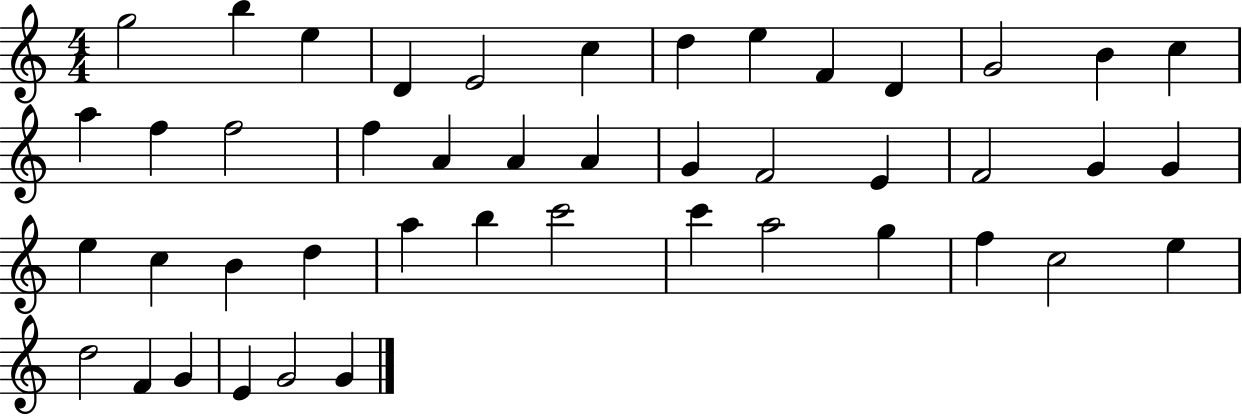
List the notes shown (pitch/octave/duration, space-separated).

G5/h B5/q E5/q D4/q E4/h C5/q D5/q E5/q F4/q D4/q G4/h B4/q C5/q A5/q F5/q F5/h F5/q A4/q A4/q A4/q G4/q F4/h E4/q F4/h G4/q G4/q E5/q C5/q B4/q D5/q A5/q B5/q C6/h C6/q A5/h G5/q F5/q C5/h E5/q D5/h F4/q G4/q E4/q G4/h G4/q